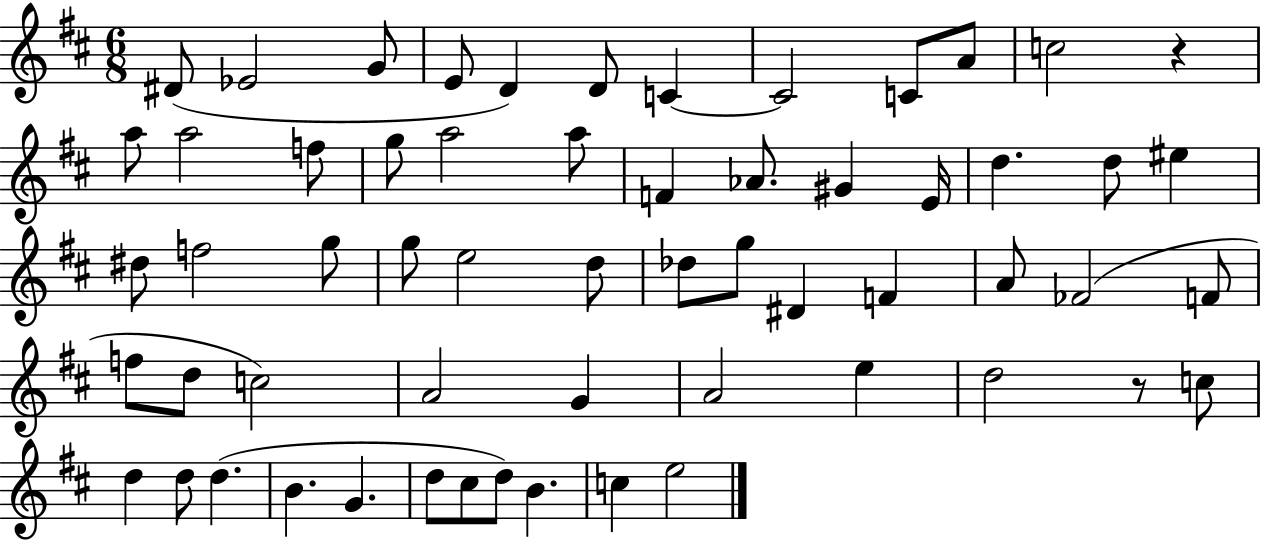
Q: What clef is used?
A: treble